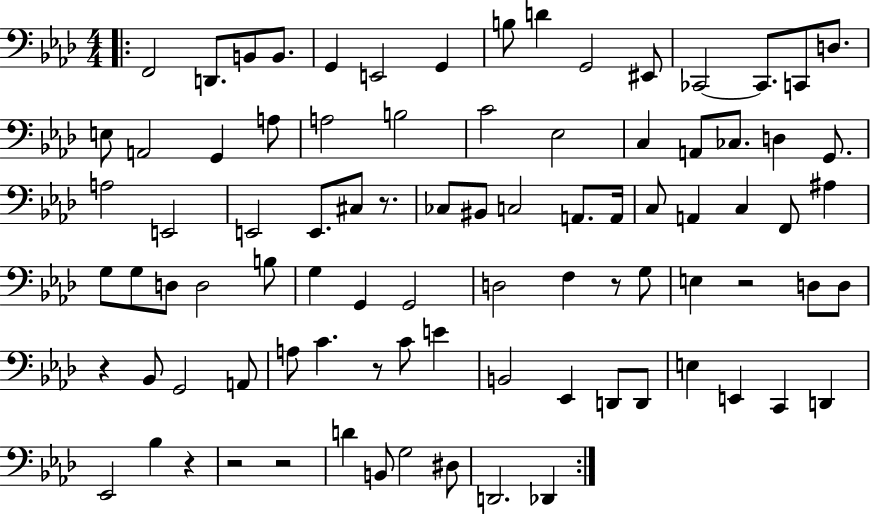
F2/h D2/e. B2/e B2/e. G2/q E2/h G2/q B3/e D4/q G2/h E#2/e Cb2/h Cb2/e. C2/e D3/e. E3/e A2/h G2/q A3/e A3/h B3/h C4/h Eb3/h C3/q A2/e Cb3/e. D3/q G2/e. A3/h E2/h E2/h E2/e. C#3/e R/e. Cb3/e B#2/e C3/h A2/e. A2/s C3/e A2/q C3/q F2/e A#3/q G3/e G3/e D3/e D3/h B3/e G3/q G2/q G2/h D3/h F3/q R/e G3/e E3/q R/h D3/e D3/e R/q Bb2/e G2/h A2/e A3/e C4/q. R/e C4/e E4/q B2/h Eb2/q D2/e D2/e E3/q E2/q C2/q D2/q Eb2/h Bb3/q R/q R/h R/h D4/q B2/e G3/h D#3/e D2/h. Db2/q